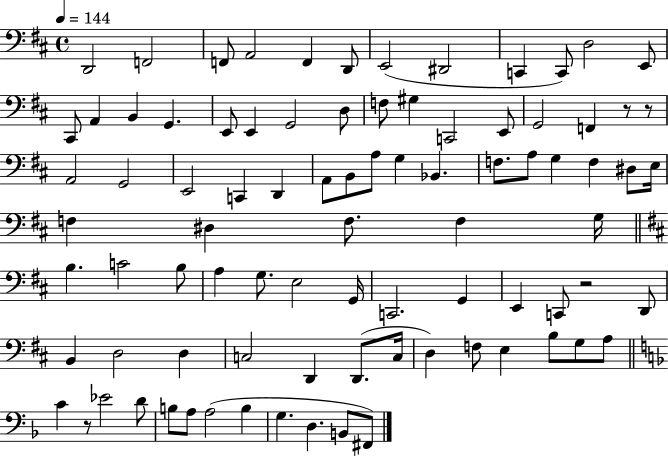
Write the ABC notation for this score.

X:1
T:
M:C
L:1/8
Q:1/4=144
K:D clef=bass
D,,4 =F,,4 | =F,, A,,4 =F,,2 D,, | (E,,4 ^D,,4 | =C,,2 =C,,) D,4 E,, |
C,, A,,2 B,,2 G,,3 | E,, E,,2 G,,4 D, | =F, ^G,2 =C,,4 E,, | G,,4 =F,,2 z z |
A,,4 G,,4 | E,,4 =C,,2 D,,2 | A,, B,, A, G,2 _B,,3 | =F,3/2 A, G,2 =F,2 ^D, E,/2 |
=F,2 ^D,2 =F,3/2 =F,2 G,/2 ||
K:D clef=bass
B,3 =C4 B, | A,2 G,3/2 E,4 G,,/2 | =C,,6 G,,2 | E,,2 =C,, z4 D,, |
B,,2 D,4 D,2 | =C,4 D,,2 (D,,3/2 =C,/2 | D,2) =F, E,2 B, G, A, ||
K:F clef=bass
C2 z _E4 D | =B, A, (A,4 =B,2 | G,3 D,3 =B,, ^F,,) |]